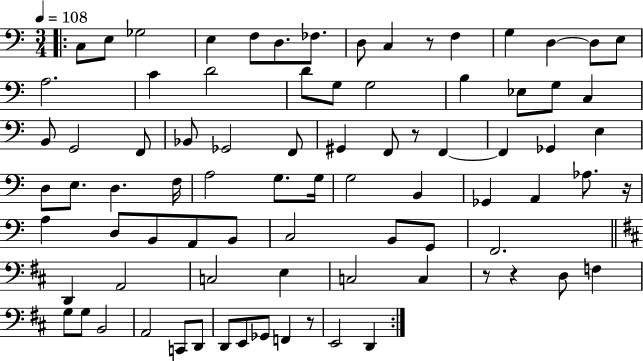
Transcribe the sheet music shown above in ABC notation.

X:1
T:
M:3/4
L:1/8
Q:1/4=108
K:C clef=bass
|: C, E, _G,4 | E,2 F, D,3/2 _F,3/2 | D, C,2 z F,2 | G,2 D,2- D, E, |
A,6 | C2 D4 | D G, G,4 | B,2 _E, G, C,2 |
B,, G,,4 F,, | _B,, _G,,4 F,, | ^G,,2 F,, z F,,2- | F,,2 _G,,2 E,2 |
D, E,3/2 D,3 F,/2 | A,4 G,3/2 G,/2 | G,4 B,,2 | _G,,2 A,,2 _A,3/2 z/2 |
A,2 D, B,, A,, B,, | C,4 B,, G,, | F,,6 ||
K:D clef=bass
D,,2 A,,4 | =C,4 E,2 | =C,4 =C,2 | z z2 D, =F,2 |
G, G, B,,4 | A,,4 =C,, D,, | D,, E,, _G,, =F,,2 z | E,,4 D,,2 :|